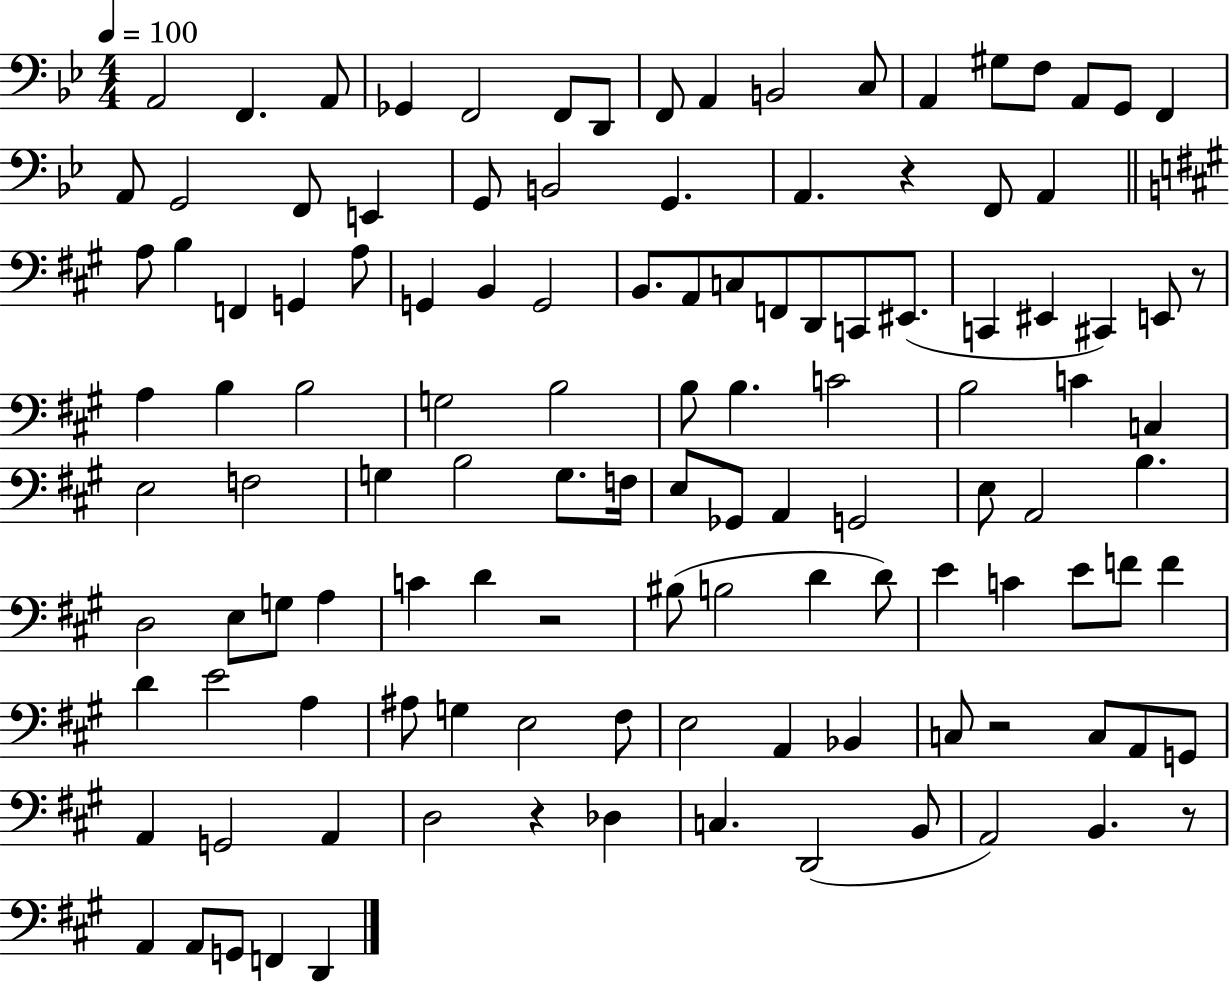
{
  \clef bass
  \numericTimeSignature
  \time 4/4
  \key bes \major
  \tempo 4 = 100
  a,2 f,4. a,8 | ges,4 f,2 f,8 d,8 | f,8 a,4 b,2 c8 | a,4 gis8 f8 a,8 g,8 f,4 | \break a,8 g,2 f,8 e,4 | g,8 b,2 g,4. | a,4. r4 f,8 a,4 | \bar "||" \break \key a \major a8 b4 f,4 g,4 a8 | g,4 b,4 g,2 | b,8. a,8 c8 f,8 d,8 c,8 eis,8.( | c,4 eis,4 cis,4) e,8 r8 | \break a4 b4 b2 | g2 b2 | b8 b4. c'2 | b2 c'4 c4 | \break e2 f2 | g4 b2 g8. f16 | e8 ges,8 a,4 g,2 | e8 a,2 b4. | \break d2 e8 g8 a4 | c'4 d'4 r2 | bis8( b2 d'4 d'8) | e'4 c'4 e'8 f'8 f'4 | \break d'4 e'2 a4 | ais8 g4 e2 fis8 | e2 a,4 bes,4 | c8 r2 c8 a,8 g,8 | \break a,4 g,2 a,4 | d2 r4 des4 | c4. d,2( b,8 | a,2) b,4. r8 | \break a,4 a,8 g,8 f,4 d,4 | \bar "|."
}